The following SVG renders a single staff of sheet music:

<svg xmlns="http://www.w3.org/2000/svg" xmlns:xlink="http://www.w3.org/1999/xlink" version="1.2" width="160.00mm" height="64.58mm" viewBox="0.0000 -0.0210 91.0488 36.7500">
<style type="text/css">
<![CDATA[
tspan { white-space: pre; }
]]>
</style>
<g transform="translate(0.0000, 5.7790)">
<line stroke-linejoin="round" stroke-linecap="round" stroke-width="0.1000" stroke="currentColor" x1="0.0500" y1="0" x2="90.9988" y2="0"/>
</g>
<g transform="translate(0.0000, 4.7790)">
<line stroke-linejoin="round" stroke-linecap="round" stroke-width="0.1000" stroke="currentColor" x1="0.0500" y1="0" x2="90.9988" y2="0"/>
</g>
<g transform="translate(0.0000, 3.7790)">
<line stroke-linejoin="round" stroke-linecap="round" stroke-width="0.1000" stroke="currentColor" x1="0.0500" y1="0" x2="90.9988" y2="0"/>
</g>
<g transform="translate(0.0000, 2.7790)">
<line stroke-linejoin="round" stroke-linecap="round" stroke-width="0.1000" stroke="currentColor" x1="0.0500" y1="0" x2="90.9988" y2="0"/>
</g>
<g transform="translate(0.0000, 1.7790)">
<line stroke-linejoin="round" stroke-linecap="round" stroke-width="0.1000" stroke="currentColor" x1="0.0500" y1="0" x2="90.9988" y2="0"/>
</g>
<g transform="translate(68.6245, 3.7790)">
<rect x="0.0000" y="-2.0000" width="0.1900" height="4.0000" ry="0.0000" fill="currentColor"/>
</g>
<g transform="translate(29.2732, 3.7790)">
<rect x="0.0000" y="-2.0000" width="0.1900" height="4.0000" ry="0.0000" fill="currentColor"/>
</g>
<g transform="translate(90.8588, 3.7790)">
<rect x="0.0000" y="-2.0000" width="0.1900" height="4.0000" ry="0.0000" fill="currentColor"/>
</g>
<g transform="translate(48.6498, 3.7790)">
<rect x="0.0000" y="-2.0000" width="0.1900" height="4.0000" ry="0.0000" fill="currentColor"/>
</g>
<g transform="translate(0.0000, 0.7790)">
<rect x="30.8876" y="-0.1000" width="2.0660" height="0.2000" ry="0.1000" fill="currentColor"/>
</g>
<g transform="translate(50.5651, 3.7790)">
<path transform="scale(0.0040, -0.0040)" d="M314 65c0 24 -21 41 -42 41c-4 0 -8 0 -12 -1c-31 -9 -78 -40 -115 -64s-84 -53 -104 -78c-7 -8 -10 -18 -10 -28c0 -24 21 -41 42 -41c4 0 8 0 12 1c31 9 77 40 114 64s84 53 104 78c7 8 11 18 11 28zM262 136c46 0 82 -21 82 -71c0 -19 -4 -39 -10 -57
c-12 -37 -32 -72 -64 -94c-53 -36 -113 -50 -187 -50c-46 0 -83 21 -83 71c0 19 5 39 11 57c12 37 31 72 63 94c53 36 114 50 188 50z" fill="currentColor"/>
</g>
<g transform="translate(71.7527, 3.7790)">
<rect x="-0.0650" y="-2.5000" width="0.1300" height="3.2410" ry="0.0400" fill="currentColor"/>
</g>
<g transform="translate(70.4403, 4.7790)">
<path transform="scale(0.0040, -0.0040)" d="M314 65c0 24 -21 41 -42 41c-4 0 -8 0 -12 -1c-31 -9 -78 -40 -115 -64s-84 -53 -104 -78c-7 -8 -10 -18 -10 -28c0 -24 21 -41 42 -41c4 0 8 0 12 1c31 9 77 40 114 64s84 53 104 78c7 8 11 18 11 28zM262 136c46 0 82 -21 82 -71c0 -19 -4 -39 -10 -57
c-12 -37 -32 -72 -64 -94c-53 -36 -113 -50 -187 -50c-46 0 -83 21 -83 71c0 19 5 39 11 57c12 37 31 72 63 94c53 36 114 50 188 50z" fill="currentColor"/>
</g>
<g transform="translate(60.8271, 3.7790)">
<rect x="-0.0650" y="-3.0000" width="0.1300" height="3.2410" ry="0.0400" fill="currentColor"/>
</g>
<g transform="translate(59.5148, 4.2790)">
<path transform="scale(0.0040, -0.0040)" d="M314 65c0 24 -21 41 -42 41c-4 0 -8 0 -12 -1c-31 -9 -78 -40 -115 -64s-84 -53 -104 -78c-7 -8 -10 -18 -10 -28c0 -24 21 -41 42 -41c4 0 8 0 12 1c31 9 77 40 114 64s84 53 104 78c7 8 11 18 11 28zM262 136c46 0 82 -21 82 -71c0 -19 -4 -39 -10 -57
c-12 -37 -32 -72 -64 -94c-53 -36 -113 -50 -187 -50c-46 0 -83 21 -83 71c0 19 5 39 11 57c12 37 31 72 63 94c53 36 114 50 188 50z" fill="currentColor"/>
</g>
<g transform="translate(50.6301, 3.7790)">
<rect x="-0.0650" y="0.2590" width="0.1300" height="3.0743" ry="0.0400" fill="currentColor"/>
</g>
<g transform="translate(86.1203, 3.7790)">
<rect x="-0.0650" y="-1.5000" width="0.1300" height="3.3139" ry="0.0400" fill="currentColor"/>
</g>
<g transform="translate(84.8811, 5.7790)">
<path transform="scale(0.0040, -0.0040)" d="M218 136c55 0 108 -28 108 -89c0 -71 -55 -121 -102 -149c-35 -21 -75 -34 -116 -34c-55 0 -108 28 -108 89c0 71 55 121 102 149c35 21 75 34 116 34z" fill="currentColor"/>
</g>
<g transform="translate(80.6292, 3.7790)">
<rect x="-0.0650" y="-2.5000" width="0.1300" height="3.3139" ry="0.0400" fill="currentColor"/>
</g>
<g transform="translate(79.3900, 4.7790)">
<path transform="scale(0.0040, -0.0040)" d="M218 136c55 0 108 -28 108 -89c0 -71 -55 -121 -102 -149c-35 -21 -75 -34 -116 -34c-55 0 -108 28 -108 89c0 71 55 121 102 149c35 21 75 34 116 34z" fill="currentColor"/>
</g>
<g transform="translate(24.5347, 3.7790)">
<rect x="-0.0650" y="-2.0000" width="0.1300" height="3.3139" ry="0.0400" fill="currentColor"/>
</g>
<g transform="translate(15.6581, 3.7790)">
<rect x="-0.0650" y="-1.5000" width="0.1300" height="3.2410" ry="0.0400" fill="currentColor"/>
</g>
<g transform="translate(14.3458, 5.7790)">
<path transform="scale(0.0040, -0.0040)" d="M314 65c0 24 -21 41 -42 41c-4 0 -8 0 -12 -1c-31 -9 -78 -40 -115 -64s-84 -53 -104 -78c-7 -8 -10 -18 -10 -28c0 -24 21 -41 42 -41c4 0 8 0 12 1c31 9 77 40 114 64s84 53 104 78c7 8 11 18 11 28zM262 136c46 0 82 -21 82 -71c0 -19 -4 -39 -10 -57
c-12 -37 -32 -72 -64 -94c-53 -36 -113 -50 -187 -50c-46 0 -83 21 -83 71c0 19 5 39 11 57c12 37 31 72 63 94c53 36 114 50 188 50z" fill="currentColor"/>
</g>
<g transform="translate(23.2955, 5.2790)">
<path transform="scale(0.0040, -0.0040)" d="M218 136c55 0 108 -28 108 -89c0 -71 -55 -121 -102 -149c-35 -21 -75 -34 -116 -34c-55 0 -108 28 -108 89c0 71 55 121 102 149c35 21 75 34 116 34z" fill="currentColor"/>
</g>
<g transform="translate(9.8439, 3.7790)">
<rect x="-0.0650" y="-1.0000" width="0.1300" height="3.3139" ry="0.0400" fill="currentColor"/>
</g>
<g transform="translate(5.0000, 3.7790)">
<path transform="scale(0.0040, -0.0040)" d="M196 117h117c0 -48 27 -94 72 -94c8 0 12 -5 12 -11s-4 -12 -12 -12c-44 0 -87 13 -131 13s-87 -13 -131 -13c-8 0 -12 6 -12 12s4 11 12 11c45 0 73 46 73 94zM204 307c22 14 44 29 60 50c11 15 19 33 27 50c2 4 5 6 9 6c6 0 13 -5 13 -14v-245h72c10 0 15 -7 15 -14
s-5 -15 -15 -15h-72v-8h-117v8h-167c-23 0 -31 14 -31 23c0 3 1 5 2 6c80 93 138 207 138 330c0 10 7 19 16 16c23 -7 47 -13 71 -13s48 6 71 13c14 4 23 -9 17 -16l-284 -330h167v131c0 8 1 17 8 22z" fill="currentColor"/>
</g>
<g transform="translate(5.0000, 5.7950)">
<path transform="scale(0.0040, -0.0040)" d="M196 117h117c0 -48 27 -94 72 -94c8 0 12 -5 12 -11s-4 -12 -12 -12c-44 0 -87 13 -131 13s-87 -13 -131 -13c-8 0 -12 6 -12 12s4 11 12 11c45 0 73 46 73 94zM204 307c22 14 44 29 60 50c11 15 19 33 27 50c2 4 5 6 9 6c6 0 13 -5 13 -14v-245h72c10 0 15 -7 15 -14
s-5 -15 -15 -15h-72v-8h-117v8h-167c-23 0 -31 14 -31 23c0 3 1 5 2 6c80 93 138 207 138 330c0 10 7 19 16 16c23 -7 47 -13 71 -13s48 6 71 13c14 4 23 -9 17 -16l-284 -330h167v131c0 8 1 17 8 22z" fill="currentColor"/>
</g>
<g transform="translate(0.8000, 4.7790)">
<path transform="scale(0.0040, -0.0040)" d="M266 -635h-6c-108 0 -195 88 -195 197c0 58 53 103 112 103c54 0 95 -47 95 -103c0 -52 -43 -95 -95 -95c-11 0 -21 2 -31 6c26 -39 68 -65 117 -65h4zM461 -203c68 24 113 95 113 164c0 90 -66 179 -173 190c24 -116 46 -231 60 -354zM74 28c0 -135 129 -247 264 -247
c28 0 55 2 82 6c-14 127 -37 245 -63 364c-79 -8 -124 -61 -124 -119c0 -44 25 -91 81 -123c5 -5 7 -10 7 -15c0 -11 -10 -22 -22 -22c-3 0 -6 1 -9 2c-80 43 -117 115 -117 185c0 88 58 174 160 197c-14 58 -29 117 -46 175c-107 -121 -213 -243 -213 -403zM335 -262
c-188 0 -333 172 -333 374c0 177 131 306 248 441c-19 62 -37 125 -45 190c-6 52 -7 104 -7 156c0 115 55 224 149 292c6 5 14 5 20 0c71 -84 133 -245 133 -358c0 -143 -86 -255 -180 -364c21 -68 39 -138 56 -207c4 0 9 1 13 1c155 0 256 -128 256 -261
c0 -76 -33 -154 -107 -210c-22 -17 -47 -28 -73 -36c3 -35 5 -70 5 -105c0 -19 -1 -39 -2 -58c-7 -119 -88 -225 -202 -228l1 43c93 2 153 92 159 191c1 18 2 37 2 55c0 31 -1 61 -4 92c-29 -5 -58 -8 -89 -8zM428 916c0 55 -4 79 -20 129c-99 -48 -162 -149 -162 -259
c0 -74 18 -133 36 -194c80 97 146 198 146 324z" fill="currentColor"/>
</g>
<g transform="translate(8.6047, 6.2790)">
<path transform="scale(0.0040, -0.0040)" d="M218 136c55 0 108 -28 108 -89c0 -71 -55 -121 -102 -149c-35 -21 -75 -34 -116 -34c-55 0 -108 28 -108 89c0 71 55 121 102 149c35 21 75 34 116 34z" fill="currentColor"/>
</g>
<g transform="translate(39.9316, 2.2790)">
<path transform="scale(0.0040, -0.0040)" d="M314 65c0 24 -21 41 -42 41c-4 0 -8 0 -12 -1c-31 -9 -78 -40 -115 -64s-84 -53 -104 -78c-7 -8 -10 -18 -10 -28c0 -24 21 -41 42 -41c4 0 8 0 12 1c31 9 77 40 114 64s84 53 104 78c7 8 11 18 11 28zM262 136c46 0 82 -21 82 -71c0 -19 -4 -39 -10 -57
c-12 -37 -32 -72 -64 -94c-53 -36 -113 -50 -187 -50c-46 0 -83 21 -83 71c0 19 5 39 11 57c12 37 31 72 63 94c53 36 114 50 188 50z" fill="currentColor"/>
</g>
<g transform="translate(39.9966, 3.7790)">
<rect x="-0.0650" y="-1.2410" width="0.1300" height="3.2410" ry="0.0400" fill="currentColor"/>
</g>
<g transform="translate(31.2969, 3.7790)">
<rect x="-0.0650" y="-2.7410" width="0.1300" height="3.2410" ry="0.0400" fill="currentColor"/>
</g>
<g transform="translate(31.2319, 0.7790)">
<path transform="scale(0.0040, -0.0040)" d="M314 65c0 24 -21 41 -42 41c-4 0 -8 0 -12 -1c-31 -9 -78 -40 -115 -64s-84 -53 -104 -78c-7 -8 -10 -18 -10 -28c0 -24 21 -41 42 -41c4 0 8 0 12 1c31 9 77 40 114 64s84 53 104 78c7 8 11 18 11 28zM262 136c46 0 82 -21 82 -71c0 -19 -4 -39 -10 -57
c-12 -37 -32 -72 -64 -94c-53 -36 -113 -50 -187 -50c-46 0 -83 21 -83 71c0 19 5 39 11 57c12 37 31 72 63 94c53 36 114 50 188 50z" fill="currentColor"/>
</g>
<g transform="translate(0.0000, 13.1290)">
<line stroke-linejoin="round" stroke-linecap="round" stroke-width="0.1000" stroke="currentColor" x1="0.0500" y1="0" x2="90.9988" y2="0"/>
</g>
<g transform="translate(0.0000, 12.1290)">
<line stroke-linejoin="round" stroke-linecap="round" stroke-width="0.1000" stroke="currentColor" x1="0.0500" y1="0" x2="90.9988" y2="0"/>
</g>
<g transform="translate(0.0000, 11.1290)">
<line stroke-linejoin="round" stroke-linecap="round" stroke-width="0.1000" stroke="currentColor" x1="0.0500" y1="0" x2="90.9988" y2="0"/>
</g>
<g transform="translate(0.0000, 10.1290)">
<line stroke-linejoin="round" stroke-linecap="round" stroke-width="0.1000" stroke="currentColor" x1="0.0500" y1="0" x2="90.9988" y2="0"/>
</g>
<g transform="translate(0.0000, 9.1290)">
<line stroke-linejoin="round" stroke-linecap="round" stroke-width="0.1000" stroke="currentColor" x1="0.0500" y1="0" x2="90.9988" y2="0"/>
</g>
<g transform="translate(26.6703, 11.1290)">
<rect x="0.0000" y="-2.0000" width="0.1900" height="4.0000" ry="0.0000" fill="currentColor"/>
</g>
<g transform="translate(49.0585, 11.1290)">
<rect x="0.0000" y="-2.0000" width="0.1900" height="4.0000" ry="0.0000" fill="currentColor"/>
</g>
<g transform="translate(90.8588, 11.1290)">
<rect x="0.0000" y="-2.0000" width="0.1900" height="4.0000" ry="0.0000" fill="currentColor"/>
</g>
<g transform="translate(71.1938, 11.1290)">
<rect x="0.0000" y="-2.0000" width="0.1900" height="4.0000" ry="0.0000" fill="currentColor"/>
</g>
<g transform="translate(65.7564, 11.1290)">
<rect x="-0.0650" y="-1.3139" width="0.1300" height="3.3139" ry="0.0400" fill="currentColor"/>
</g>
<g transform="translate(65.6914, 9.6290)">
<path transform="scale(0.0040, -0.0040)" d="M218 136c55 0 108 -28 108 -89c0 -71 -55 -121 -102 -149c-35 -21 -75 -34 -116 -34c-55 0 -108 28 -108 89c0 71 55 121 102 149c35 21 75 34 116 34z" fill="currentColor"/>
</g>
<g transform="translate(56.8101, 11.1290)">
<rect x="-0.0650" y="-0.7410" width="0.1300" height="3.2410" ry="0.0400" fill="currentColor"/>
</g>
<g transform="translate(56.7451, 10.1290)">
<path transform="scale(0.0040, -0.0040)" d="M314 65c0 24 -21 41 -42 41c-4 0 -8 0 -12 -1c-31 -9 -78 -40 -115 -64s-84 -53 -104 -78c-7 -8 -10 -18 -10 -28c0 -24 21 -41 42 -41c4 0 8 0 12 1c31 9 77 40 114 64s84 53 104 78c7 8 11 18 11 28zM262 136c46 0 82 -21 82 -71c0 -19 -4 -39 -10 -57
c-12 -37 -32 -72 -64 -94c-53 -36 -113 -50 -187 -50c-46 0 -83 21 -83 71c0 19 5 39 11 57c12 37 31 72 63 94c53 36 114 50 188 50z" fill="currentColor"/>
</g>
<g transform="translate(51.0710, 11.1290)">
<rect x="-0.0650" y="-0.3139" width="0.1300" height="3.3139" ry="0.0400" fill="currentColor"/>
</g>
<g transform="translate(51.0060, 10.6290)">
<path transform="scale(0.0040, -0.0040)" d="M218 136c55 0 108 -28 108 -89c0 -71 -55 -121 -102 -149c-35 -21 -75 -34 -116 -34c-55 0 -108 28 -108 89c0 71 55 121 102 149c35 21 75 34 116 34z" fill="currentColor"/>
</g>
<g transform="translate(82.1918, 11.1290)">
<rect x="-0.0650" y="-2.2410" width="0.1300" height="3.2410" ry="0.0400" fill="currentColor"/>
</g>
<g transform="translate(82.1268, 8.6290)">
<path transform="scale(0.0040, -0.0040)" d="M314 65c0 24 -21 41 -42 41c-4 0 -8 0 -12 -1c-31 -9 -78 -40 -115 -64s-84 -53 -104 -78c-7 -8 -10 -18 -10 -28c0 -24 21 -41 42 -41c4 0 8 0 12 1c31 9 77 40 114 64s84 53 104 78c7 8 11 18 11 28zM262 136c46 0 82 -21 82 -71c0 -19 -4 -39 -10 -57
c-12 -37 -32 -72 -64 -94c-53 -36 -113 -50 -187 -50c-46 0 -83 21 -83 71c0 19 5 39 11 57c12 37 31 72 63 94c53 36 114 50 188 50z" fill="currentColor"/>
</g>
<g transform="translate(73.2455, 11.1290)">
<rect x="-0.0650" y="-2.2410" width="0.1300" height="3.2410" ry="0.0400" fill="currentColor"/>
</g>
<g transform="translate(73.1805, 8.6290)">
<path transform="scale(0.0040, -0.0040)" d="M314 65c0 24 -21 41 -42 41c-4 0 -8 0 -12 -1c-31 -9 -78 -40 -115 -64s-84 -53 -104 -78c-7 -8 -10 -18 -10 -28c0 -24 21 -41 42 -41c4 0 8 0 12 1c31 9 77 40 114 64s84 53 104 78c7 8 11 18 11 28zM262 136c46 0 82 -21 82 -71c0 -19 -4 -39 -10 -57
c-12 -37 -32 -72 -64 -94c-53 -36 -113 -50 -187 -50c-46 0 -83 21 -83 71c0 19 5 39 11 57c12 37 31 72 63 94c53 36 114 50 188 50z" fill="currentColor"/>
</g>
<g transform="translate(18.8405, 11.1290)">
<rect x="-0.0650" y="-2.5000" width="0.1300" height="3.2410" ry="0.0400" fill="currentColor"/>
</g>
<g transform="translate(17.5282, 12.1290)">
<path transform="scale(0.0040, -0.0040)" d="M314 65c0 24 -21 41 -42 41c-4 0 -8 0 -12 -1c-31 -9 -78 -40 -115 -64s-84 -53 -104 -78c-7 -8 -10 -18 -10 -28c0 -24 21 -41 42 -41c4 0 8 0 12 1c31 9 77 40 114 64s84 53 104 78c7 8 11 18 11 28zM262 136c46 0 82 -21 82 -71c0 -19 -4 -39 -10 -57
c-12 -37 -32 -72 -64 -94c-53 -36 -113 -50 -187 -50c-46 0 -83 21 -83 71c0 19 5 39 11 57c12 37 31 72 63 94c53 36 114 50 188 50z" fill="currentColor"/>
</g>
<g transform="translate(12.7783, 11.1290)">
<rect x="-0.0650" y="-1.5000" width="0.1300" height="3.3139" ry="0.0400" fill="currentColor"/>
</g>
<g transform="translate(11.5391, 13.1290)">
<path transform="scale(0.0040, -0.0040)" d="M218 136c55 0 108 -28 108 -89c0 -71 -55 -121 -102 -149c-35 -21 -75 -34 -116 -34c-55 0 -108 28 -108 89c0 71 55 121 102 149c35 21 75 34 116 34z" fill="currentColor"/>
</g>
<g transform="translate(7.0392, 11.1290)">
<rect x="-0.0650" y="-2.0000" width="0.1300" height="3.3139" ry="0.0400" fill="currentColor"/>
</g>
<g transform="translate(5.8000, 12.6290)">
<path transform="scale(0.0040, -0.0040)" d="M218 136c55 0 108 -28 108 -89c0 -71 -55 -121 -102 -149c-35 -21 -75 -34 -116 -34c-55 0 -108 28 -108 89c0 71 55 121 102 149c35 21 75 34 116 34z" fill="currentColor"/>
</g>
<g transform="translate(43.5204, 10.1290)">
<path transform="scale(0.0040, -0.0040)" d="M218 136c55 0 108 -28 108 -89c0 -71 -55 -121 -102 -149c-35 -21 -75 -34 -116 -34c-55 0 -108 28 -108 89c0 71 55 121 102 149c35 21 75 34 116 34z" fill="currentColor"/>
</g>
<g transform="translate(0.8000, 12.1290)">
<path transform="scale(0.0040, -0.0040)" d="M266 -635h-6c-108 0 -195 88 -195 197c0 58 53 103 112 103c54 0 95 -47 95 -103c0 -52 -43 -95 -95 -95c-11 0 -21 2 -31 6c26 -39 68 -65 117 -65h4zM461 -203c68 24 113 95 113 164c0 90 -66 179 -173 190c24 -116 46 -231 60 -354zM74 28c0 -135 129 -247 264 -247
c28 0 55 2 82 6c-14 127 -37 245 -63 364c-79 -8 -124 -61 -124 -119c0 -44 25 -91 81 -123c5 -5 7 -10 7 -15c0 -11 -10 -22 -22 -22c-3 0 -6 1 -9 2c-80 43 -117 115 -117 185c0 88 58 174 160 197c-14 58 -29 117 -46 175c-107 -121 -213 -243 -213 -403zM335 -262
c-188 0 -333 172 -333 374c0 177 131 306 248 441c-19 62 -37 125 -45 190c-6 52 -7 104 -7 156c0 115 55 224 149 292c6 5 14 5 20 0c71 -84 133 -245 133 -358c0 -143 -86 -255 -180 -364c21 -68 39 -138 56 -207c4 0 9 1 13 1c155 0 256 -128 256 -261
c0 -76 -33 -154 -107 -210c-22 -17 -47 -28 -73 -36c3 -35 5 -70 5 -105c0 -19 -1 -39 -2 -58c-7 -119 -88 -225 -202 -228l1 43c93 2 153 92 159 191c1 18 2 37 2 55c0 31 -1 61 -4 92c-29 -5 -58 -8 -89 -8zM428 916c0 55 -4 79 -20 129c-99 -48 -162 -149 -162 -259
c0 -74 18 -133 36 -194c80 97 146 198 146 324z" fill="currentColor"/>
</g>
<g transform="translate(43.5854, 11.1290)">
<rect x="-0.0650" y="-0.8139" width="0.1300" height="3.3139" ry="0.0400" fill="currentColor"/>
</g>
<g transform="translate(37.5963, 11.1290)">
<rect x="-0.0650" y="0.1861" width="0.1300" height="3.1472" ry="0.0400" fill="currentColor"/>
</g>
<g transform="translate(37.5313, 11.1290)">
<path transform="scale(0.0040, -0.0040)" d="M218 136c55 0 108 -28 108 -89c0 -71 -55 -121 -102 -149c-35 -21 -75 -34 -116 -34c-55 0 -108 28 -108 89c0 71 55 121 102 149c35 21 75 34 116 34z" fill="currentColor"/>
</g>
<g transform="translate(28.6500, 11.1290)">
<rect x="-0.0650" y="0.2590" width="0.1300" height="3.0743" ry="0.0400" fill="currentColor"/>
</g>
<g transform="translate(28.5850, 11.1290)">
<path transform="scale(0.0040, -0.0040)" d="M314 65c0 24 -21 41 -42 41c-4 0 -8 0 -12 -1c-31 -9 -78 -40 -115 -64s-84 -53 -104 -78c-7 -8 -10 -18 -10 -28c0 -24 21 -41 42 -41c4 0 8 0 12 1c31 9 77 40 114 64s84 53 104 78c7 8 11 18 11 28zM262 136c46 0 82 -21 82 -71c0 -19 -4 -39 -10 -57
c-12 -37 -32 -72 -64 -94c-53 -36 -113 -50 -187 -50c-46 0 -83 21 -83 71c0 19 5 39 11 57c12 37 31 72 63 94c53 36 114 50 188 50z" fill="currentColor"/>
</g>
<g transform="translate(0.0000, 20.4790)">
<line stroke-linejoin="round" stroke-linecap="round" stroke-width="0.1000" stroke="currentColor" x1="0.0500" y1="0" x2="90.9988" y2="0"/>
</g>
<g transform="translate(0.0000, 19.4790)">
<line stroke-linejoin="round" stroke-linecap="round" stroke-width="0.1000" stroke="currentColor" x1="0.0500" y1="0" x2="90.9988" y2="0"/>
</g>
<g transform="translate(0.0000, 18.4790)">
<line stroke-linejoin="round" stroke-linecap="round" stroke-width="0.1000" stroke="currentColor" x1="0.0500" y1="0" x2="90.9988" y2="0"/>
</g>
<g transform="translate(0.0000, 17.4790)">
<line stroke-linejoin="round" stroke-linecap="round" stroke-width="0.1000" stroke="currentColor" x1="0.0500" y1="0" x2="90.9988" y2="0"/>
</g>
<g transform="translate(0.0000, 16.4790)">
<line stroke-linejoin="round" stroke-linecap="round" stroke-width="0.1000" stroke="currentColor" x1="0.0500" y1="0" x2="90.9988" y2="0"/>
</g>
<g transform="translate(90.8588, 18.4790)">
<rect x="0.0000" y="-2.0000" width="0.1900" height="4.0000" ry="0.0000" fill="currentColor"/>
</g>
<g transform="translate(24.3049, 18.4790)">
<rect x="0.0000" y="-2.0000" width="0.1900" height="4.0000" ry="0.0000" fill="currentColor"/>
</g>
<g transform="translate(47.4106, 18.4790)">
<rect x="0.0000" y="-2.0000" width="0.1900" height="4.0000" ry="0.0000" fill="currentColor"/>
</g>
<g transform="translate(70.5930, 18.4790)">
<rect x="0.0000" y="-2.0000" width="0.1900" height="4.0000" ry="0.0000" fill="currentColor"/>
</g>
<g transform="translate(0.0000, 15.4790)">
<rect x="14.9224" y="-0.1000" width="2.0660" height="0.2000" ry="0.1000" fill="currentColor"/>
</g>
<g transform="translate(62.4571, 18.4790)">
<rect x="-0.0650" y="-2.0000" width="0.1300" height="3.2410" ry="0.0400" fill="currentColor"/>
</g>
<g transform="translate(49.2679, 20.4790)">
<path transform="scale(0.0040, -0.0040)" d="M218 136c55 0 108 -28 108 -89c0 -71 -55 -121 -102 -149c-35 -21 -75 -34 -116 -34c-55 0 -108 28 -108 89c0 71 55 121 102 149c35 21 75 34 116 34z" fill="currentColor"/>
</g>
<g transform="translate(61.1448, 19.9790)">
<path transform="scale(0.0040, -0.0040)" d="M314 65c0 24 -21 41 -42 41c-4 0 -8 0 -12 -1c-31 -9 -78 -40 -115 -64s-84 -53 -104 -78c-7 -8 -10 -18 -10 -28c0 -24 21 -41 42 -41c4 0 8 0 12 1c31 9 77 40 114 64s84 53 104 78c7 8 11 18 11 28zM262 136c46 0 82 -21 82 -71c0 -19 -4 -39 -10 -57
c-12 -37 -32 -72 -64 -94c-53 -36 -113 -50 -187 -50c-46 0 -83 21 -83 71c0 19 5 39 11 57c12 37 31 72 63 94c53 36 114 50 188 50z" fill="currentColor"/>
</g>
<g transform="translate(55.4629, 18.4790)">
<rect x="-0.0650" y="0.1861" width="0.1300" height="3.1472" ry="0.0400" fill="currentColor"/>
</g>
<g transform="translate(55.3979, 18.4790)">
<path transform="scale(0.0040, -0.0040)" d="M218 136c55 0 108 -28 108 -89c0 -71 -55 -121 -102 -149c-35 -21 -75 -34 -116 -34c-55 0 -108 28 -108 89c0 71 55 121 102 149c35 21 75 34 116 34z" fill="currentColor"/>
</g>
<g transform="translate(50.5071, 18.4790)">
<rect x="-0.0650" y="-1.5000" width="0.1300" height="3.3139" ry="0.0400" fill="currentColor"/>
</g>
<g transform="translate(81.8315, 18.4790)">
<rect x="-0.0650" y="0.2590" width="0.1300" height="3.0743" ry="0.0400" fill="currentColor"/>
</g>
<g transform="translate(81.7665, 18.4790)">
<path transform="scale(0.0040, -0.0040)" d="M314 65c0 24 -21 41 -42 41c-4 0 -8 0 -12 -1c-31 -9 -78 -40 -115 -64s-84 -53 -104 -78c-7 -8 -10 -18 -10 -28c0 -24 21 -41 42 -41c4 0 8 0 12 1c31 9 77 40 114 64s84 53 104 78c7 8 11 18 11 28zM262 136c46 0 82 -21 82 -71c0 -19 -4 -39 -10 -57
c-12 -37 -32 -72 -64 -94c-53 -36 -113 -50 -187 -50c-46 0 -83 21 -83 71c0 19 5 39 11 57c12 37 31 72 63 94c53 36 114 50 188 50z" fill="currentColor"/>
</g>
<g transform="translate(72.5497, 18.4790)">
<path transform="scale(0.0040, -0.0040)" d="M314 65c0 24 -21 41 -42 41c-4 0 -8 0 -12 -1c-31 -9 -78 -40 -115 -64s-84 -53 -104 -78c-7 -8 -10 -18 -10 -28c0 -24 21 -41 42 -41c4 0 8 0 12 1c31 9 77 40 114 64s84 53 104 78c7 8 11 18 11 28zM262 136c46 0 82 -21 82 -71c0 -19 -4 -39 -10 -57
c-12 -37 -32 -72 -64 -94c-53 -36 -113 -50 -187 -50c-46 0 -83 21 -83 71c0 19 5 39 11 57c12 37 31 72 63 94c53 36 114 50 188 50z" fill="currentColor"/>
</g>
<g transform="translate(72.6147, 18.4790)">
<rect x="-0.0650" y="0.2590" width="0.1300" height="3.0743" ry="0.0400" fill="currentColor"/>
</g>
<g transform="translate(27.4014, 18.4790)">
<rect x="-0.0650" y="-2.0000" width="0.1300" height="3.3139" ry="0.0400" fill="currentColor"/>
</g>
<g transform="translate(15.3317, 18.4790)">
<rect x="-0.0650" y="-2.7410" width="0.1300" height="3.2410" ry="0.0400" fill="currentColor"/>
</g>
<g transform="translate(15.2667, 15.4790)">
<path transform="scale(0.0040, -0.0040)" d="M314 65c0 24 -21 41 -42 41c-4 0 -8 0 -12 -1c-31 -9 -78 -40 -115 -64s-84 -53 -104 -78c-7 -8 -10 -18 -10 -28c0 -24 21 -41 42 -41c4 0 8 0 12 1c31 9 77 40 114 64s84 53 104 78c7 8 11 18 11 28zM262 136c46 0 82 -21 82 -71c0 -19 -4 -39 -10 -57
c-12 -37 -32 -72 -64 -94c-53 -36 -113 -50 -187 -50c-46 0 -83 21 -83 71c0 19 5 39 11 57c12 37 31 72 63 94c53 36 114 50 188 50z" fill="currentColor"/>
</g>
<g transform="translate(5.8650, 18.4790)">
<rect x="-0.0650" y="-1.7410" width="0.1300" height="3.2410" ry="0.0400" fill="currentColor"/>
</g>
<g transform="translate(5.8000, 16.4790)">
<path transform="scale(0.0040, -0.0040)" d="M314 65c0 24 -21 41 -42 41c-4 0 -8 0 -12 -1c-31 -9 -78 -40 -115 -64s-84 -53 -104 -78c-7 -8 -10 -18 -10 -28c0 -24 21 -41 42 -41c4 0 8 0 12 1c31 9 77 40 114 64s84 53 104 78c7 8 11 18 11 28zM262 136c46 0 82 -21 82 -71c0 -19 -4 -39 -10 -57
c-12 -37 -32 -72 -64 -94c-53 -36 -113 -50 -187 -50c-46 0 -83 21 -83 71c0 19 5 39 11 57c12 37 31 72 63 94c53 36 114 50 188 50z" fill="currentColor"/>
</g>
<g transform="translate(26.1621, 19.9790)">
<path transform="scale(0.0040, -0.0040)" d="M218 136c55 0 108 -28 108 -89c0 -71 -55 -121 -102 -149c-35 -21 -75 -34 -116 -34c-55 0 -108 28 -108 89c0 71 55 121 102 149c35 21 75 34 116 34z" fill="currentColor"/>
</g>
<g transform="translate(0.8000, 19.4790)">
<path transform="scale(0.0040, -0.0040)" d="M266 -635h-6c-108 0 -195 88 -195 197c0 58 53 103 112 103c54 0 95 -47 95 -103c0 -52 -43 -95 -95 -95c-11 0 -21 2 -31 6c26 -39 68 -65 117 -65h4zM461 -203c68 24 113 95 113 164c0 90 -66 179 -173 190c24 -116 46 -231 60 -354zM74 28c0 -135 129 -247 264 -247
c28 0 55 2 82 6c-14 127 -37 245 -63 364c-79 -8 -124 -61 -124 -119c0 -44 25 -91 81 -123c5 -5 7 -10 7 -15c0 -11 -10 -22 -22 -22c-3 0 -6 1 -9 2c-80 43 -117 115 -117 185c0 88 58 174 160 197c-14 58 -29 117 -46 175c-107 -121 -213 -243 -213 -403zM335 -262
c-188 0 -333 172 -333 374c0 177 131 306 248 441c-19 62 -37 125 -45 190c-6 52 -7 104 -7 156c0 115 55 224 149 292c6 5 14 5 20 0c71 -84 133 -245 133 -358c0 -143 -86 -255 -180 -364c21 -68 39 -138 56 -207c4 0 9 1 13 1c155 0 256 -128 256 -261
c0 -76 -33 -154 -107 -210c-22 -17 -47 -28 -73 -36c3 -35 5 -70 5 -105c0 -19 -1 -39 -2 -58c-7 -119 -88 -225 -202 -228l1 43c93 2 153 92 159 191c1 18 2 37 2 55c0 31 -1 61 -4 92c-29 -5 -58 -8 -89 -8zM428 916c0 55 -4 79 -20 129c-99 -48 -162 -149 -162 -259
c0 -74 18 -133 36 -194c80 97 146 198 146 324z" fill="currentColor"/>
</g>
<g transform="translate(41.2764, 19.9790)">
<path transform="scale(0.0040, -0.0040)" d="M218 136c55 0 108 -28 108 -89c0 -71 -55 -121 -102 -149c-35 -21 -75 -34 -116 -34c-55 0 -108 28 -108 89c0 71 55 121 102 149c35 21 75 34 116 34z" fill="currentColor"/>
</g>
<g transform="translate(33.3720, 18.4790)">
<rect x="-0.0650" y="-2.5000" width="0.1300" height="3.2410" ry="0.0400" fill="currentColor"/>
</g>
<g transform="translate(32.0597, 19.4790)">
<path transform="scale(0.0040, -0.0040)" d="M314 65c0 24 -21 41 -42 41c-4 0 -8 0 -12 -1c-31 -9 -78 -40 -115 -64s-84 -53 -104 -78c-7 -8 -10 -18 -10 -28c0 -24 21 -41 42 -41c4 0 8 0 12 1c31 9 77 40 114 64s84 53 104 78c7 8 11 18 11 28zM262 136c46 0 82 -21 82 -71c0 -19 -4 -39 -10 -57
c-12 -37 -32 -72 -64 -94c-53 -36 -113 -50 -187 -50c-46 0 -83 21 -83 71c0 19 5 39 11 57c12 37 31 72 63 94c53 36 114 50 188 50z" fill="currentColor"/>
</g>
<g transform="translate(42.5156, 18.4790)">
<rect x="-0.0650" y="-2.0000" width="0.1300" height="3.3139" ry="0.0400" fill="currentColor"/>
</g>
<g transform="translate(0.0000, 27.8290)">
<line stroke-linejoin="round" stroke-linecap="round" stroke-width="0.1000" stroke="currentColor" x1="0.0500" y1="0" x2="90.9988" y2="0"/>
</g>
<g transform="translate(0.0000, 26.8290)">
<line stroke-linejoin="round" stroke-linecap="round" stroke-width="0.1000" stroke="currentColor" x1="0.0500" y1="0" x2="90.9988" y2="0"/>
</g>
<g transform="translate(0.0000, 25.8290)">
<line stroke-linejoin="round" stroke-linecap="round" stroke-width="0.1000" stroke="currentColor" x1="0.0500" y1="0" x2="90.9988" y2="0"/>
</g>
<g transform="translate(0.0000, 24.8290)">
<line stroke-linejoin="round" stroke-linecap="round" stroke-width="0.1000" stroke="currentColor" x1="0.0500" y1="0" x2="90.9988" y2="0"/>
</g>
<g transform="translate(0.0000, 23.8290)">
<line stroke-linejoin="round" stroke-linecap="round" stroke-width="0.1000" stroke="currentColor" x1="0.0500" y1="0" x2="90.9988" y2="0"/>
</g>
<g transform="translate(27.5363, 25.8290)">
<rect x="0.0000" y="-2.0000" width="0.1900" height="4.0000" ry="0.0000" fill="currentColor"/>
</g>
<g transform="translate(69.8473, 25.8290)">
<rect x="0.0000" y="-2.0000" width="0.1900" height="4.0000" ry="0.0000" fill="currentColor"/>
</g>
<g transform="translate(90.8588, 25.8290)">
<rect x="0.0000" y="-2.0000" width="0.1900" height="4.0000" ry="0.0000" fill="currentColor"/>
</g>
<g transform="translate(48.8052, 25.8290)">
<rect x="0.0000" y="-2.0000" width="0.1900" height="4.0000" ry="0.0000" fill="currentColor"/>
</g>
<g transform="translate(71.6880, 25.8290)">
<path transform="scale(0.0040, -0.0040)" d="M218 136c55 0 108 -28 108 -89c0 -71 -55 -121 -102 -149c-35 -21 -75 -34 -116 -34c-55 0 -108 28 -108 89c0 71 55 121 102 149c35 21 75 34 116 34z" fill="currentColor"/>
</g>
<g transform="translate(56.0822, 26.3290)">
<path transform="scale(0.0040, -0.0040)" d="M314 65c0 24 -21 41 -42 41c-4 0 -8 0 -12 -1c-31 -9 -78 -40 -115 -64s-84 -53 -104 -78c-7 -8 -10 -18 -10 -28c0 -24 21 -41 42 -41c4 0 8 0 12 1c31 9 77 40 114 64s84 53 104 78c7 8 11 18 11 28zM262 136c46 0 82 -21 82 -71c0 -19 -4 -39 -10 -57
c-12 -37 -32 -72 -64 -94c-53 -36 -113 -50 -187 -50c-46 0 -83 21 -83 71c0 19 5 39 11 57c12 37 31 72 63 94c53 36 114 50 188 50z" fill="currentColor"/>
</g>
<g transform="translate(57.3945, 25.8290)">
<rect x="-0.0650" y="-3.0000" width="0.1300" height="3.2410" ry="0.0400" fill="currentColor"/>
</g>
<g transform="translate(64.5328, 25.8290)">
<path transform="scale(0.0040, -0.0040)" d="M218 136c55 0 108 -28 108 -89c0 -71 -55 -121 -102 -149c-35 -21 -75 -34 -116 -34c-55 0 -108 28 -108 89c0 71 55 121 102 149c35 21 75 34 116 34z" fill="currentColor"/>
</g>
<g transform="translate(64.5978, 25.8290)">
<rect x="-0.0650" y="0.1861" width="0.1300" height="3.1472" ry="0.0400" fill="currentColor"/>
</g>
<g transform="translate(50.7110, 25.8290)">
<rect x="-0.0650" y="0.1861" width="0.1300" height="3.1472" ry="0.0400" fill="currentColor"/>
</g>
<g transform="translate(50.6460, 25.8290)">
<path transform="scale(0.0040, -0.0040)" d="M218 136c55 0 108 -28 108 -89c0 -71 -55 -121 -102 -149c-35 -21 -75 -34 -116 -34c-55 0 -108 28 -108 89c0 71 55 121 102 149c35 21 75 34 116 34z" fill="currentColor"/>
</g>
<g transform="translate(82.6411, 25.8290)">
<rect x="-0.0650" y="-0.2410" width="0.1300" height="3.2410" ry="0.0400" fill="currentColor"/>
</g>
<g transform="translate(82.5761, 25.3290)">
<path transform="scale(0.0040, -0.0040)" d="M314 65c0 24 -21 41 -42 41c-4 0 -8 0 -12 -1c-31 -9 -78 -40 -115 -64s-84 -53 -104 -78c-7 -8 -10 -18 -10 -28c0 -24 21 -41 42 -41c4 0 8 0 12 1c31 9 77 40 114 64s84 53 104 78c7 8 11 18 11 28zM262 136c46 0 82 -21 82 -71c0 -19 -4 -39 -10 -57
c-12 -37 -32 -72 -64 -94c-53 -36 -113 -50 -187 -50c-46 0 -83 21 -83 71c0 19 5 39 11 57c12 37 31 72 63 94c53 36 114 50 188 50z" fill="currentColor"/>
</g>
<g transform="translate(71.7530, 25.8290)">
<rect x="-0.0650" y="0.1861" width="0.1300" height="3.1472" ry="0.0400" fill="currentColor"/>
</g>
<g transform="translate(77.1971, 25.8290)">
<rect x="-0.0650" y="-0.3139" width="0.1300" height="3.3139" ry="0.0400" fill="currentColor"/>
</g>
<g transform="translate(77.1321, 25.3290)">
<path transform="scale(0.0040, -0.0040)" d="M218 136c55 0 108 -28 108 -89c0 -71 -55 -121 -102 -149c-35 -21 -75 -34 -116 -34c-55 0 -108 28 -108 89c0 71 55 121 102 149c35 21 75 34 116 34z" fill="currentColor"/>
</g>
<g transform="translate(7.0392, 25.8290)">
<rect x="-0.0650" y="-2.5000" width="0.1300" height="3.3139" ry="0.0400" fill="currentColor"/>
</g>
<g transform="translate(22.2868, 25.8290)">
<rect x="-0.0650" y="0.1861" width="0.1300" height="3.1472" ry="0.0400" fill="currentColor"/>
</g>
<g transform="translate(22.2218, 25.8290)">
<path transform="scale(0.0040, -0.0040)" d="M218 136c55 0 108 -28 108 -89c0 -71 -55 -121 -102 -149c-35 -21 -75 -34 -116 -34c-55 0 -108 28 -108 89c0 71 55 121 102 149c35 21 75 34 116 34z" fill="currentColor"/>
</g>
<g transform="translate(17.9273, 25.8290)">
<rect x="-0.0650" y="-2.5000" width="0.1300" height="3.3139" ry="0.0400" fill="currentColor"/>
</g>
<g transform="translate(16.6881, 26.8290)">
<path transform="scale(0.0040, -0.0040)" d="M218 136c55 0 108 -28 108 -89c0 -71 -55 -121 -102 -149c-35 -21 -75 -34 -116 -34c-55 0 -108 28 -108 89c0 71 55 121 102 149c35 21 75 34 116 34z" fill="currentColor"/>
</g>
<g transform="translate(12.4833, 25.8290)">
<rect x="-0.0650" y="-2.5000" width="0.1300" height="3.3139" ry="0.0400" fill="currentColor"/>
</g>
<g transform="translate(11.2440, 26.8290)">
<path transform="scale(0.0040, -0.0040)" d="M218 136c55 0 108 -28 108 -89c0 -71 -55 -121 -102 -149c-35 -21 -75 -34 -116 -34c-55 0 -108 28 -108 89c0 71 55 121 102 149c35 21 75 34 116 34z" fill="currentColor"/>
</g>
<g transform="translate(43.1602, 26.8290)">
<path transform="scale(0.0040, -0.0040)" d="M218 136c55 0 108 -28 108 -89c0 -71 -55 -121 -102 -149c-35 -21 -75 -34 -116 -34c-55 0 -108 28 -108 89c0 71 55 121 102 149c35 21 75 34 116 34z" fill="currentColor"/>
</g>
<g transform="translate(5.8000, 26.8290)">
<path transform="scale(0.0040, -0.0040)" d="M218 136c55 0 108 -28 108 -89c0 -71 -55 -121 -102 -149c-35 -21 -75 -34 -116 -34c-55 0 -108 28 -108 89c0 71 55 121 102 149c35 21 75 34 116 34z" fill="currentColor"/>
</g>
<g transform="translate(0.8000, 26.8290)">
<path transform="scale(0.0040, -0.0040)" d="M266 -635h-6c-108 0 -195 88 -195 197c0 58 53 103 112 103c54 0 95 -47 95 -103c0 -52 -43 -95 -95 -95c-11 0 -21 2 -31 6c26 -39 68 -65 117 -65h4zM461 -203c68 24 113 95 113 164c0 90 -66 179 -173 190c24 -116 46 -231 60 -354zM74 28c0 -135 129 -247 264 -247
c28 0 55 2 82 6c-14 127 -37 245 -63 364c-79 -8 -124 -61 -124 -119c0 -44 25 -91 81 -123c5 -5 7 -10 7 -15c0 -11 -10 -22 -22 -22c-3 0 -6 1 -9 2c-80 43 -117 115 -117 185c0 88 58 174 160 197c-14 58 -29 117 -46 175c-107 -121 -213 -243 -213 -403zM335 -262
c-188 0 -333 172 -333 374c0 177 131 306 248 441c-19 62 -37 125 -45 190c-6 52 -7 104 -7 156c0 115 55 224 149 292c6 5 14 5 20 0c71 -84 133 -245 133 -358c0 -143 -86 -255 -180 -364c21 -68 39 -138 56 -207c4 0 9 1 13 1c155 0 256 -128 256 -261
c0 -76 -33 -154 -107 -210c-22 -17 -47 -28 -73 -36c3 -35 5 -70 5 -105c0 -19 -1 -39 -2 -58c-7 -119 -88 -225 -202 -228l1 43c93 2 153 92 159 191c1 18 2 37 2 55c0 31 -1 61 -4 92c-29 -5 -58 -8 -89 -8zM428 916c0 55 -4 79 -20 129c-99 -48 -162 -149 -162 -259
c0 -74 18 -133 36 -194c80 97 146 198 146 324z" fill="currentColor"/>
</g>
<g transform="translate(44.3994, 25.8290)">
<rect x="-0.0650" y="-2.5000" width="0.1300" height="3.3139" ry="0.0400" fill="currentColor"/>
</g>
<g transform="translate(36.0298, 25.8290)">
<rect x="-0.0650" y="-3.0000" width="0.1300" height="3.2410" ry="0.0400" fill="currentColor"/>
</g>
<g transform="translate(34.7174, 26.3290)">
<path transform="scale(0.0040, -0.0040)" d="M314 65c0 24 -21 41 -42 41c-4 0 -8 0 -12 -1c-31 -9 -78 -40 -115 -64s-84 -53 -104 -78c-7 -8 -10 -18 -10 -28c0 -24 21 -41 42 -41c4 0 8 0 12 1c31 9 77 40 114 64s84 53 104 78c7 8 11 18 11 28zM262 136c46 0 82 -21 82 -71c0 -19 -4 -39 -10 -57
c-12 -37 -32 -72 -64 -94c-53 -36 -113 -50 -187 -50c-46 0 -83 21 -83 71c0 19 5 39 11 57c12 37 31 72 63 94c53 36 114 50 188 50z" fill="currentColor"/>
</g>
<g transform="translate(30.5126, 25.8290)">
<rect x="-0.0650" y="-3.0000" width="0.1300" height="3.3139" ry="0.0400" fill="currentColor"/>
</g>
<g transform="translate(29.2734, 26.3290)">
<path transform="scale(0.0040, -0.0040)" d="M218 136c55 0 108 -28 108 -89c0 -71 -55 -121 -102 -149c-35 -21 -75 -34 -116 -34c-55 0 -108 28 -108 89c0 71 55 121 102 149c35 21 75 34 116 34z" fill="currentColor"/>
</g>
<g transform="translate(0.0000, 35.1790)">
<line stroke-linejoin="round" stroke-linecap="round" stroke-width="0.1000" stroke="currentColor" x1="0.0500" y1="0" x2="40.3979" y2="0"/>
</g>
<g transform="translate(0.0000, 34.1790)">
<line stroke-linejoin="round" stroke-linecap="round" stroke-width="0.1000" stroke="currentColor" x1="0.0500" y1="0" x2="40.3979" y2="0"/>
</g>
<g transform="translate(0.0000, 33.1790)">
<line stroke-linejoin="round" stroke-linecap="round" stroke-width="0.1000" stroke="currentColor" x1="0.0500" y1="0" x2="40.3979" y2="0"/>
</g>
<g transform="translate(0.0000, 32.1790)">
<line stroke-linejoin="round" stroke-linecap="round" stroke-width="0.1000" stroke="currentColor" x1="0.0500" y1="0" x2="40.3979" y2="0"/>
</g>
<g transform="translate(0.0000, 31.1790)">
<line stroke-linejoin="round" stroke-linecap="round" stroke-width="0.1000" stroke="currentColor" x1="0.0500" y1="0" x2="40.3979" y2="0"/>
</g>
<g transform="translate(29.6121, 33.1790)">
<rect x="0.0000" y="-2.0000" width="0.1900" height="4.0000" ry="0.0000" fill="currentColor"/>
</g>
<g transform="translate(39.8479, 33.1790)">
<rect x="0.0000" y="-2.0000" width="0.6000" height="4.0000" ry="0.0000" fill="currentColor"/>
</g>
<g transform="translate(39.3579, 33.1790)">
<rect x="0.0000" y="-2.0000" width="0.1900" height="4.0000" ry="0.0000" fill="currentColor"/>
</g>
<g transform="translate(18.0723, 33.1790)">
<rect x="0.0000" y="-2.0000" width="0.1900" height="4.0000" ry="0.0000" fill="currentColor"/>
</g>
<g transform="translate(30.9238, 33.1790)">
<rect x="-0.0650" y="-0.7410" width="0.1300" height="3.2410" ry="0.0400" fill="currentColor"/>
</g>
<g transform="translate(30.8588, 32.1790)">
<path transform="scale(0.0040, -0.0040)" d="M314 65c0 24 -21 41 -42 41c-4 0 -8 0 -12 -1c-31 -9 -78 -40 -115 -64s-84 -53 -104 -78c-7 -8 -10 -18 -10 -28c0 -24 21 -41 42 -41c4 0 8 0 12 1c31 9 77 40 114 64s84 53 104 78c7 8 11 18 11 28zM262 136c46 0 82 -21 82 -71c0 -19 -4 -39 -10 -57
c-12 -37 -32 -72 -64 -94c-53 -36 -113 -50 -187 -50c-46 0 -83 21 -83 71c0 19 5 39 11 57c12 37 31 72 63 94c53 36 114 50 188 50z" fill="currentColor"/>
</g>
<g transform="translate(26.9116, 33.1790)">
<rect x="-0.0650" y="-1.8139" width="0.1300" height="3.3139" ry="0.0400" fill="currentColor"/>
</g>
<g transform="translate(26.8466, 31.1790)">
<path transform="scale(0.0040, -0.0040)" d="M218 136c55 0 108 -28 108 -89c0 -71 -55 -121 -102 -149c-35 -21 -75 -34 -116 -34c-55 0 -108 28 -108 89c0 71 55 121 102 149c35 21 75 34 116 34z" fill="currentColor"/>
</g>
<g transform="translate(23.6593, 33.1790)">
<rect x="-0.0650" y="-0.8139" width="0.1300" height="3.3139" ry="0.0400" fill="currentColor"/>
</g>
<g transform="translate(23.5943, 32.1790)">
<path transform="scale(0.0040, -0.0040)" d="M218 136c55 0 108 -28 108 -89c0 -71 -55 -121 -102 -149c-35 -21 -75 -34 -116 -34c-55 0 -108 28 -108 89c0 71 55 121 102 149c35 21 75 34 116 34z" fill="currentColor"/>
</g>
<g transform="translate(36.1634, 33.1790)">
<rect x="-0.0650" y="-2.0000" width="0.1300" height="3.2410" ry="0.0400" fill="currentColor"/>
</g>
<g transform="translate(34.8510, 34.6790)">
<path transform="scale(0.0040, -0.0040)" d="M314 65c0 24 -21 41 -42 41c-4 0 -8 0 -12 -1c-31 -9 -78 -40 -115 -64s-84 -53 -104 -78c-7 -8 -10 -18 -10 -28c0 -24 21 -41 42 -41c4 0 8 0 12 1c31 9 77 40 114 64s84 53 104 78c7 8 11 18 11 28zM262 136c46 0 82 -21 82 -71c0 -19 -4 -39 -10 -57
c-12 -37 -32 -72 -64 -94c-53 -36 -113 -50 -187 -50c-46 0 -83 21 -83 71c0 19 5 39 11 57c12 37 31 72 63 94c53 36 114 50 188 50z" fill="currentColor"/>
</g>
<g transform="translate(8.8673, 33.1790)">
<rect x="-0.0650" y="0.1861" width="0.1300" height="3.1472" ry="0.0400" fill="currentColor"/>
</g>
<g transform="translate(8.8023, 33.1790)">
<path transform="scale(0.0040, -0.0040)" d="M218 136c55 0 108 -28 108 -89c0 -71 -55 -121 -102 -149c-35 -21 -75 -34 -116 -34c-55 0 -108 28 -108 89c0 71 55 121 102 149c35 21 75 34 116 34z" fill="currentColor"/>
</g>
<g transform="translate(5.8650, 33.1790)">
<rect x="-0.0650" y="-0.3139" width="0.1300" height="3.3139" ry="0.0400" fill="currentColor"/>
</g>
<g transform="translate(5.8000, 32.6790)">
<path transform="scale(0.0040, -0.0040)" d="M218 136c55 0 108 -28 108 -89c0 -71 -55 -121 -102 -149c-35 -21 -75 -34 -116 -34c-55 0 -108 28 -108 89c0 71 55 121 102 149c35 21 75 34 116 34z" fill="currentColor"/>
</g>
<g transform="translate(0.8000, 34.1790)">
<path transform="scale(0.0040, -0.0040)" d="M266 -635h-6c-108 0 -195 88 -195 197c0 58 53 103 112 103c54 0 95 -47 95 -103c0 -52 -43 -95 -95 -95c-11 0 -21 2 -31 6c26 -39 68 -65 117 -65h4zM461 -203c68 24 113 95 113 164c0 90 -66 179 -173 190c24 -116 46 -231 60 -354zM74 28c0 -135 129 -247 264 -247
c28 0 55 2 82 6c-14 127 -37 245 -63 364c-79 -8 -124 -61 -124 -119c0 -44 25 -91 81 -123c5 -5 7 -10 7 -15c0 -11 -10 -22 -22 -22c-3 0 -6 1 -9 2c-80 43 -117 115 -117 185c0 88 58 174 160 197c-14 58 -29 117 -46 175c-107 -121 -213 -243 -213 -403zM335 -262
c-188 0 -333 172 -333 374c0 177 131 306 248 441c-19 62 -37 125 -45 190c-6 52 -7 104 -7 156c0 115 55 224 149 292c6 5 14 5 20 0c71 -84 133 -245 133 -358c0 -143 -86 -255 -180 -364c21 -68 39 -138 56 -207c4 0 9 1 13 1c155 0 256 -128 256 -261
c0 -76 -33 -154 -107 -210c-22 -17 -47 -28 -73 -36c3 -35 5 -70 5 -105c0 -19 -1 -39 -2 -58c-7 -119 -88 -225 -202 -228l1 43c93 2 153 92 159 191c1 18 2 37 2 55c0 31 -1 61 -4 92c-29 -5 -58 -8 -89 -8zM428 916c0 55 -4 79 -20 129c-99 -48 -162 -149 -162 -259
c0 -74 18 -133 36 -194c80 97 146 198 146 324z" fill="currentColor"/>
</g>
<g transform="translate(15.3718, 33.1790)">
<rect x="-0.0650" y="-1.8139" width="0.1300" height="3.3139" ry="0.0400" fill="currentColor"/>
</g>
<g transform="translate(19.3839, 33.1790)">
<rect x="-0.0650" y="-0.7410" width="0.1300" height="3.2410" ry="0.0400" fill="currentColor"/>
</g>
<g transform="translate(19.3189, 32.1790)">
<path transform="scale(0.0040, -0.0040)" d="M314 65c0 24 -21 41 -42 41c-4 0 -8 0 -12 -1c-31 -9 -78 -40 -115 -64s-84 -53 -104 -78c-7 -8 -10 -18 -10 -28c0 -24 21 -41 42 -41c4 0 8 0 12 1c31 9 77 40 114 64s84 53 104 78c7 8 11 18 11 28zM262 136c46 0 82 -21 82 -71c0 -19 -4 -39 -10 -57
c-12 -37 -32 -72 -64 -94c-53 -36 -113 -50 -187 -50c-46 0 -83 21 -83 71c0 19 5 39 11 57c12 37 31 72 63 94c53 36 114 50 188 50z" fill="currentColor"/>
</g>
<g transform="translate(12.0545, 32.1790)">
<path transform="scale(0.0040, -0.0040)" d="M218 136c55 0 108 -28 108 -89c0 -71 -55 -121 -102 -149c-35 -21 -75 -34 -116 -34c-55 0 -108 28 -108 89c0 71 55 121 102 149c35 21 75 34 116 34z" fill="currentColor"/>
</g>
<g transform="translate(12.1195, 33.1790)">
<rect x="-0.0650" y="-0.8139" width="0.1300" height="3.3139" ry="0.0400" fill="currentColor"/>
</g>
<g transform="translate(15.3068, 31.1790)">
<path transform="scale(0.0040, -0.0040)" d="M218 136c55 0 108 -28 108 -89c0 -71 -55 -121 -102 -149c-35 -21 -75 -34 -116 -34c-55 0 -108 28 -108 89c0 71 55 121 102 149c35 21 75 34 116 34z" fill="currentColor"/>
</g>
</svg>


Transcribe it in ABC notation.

X:1
T:
M:4/4
L:1/8
K:C
D2 E4 F2 | a4 e4 | B4 A4 | G4 G2 E2 |
F2 E2 G4 | B4 B2 d2 | c2 d4 e2 | g4 g4 |
f4 a4 | F2 G4 F2 | E2 B2 F4 | B4 B4 |
G2 G2 G2 B2 | A2 A4 G2 | B2 A4 B2 | B2 c2 c4 |
c2 B2 d2 f2 | d4 d2 f2 | d4 F4 |]